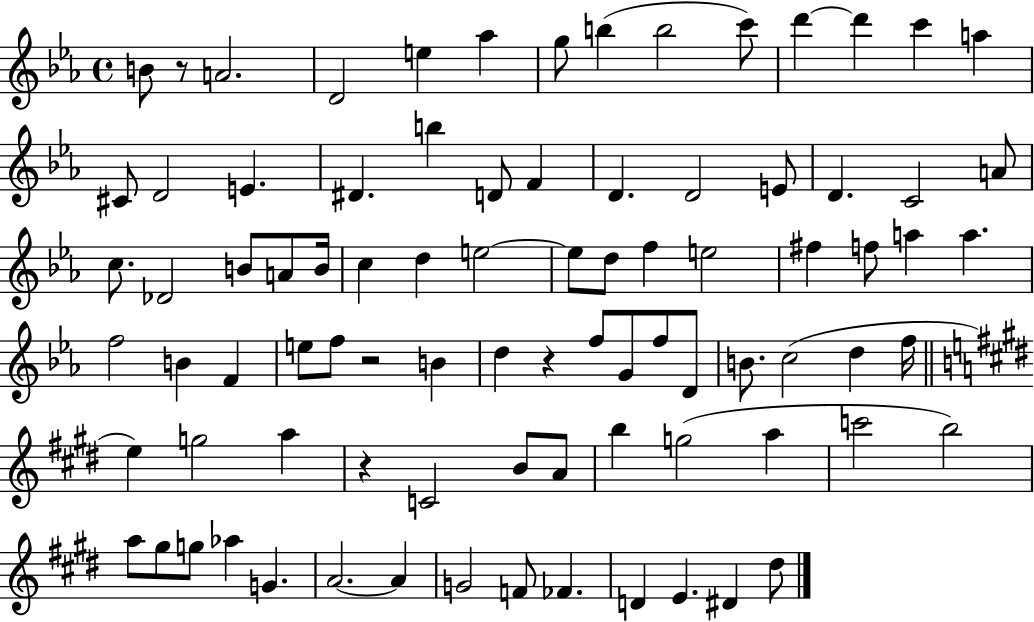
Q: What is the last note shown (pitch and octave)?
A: D#5